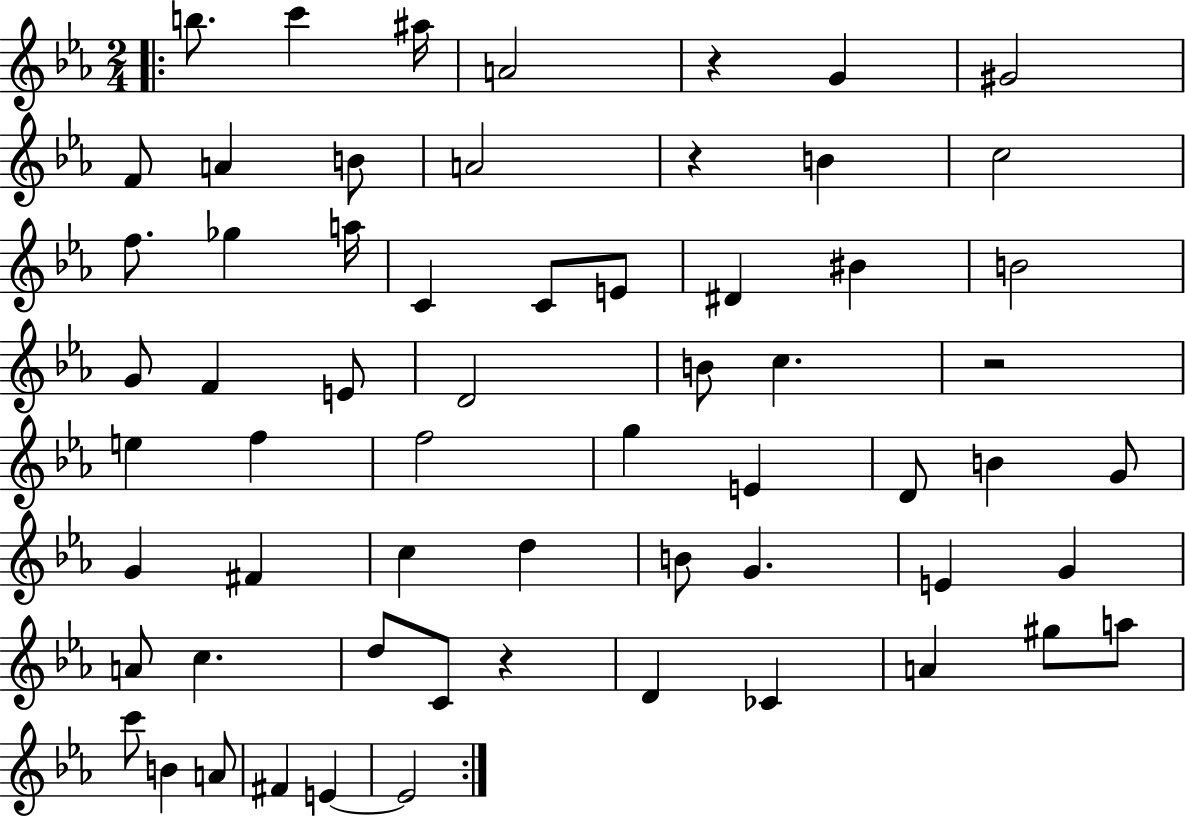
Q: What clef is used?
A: treble